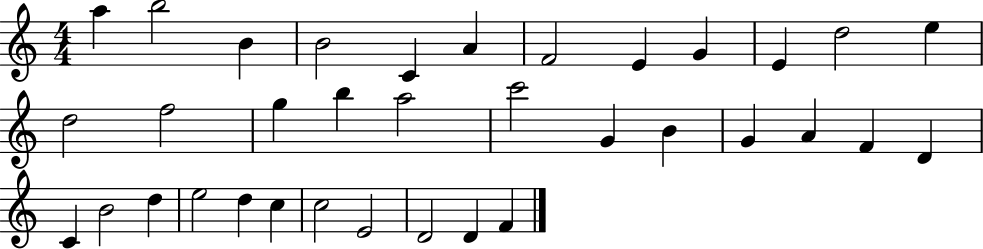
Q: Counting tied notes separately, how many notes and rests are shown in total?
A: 35